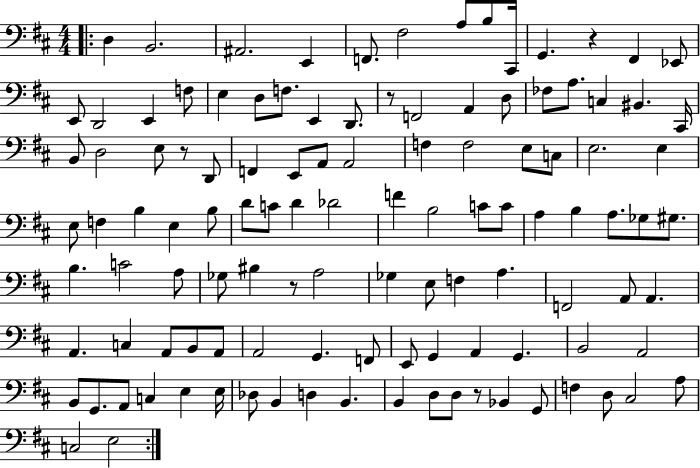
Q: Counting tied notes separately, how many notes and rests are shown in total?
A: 114